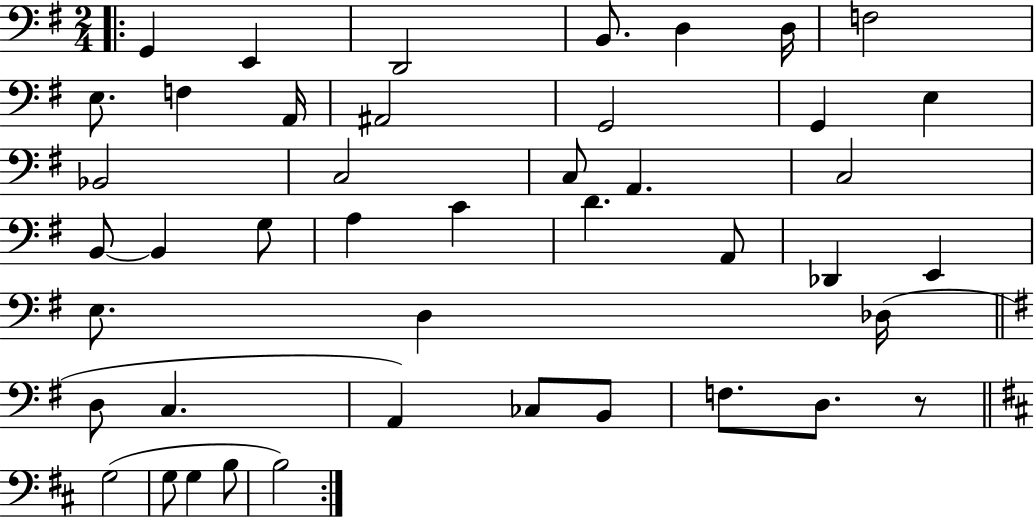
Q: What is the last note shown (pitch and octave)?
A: B3